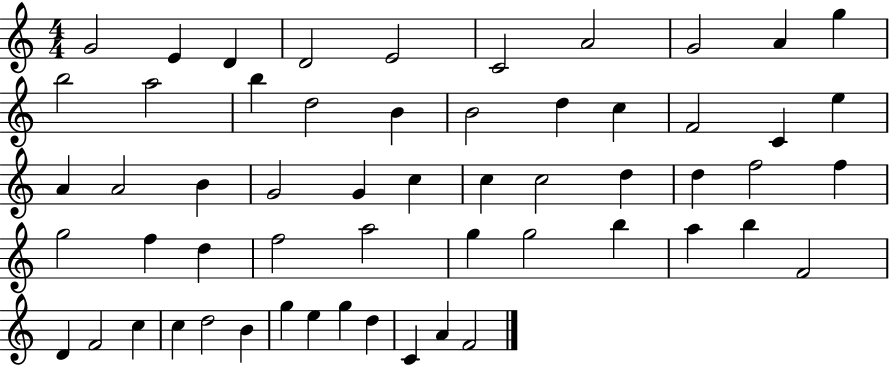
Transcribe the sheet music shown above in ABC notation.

X:1
T:
M:4/4
L:1/8
K:C
G4 E2 D2 | D4 E4 | C4 A4 | G4 A2 g2 |
b4 a4 | b2 d4 B2 | B4 d2 c2 | F4 C2 e2 |
A2 A4 B2 | G4 G2 c2 | c2 c4 d2 | d2 f4 f2 |
g4 f2 d2 | f4 a4 | g2 g4 b2 | a2 b2 F4 |
D2 F4 c2 | c2 d4 B2 | g2 e2 g2 d2 | C2 A2 F4 |]